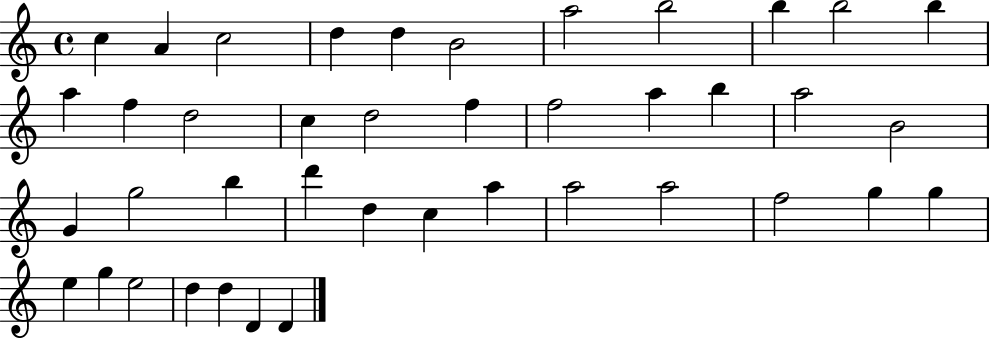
X:1
T:
M:C
L:1/8
K:C
c2 A2 c4 | d2 d2 B4 | a4 b4 | b2 b4 b2 |
a2 f2 d4 | c2 d4 f2 | f4 a2 b2 | a4 B4 |
G2 g4 b2 | d'2 d2 c2 a2 | a4 a4 | f4 g2 g2 |
e2 g2 e4 | d2 d2 D2 D2 |]